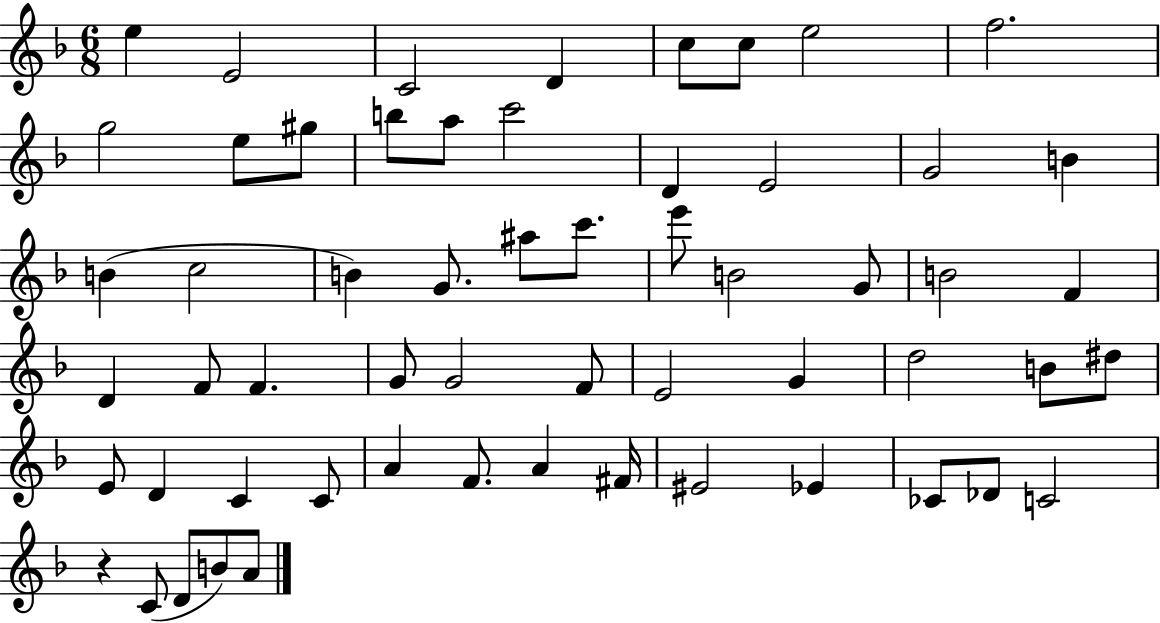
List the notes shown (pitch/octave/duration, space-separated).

E5/q E4/h C4/h D4/q C5/e C5/e E5/h F5/h. G5/h E5/e G#5/e B5/e A5/e C6/h D4/q E4/h G4/h B4/q B4/q C5/h B4/q G4/e. A#5/e C6/e. E6/e B4/h G4/e B4/h F4/q D4/q F4/e F4/q. G4/e G4/h F4/e E4/h G4/q D5/h B4/e D#5/e E4/e D4/q C4/q C4/e A4/q F4/e. A4/q F#4/s E#4/h Eb4/q Cb4/e Db4/e C4/h R/q C4/e D4/e B4/e A4/e